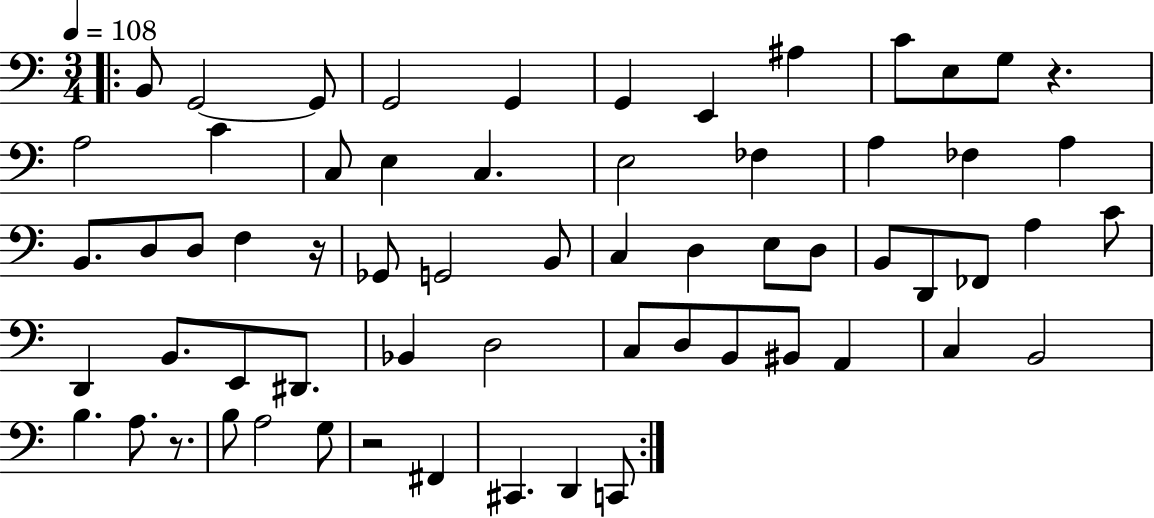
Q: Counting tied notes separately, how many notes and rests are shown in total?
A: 63